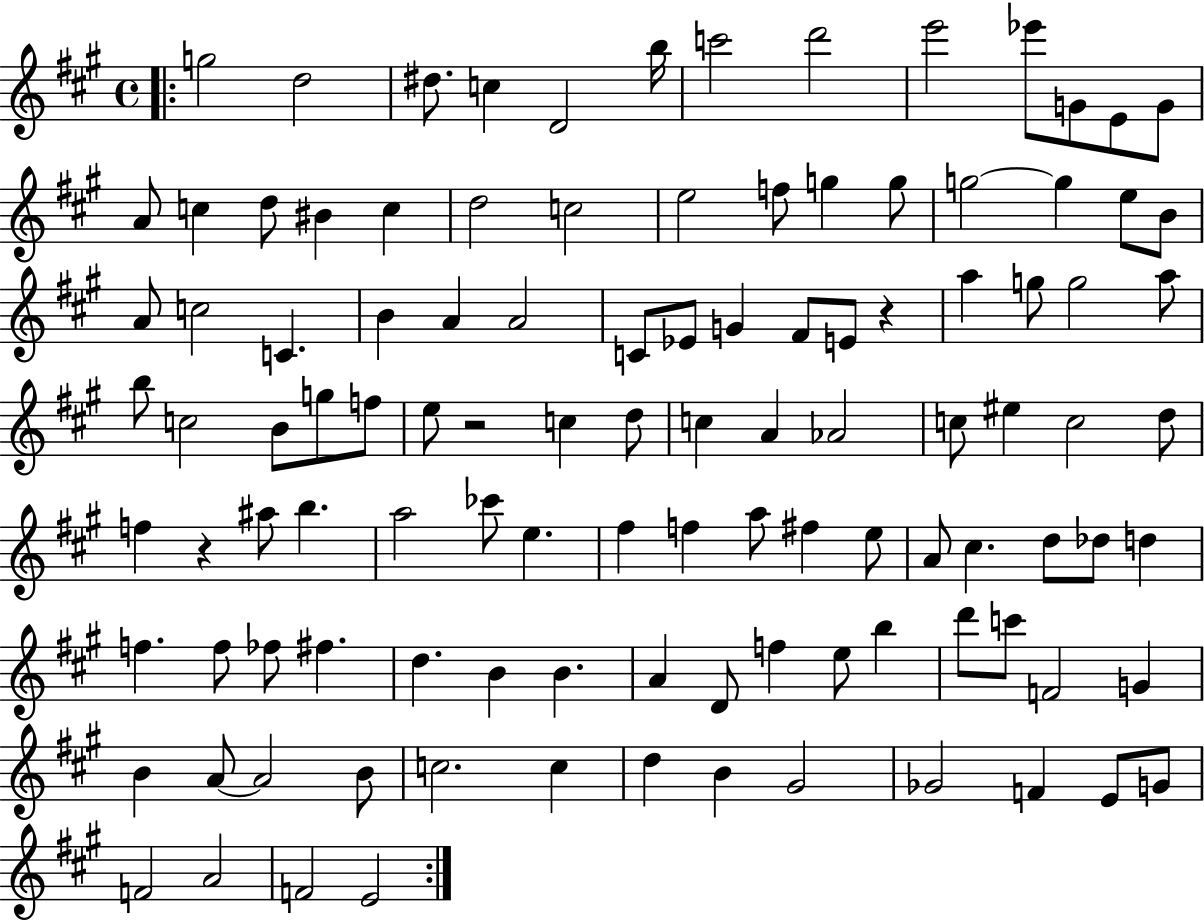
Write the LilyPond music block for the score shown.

{
  \clef treble
  \time 4/4
  \defaultTimeSignature
  \key a \major
  \repeat volta 2 { \bar ".|:" g''2 d''2 | dis''8. c''4 d'2 b''16 | c'''2 d'''2 | e'''2 ees'''8 g'8 e'8 g'8 | \break a'8 c''4 d''8 bis'4 c''4 | d''2 c''2 | e''2 f''8 g''4 g''8 | g''2~ g''4 e''8 b'8 | \break a'8 c''2 c'4. | b'4 a'4 a'2 | c'8 ees'8 g'4 fis'8 e'8 r4 | a''4 g''8 g''2 a''8 | \break b''8 c''2 b'8 g''8 f''8 | e''8 r2 c''4 d''8 | c''4 a'4 aes'2 | c''8 eis''4 c''2 d''8 | \break f''4 r4 ais''8 b''4. | a''2 ces'''8 e''4. | fis''4 f''4 a''8 fis''4 e''8 | a'8 cis''4. d''8 des''8 d''4 | \break f''4. f''8 fes''8 fis''4. | d''4. b'4 b'4. | a'4 d'8 f''4 e''8 b''4 | d'''8 c'''8 f'2 g'4 | \break b'4 a'8~ a'2 b'8 | c''2. c''4 | d''4 b'4 gis'2 | ges'2 f'4 e'8 g'8 | \break f'2 a'2 | f'2 e'2 | }
}